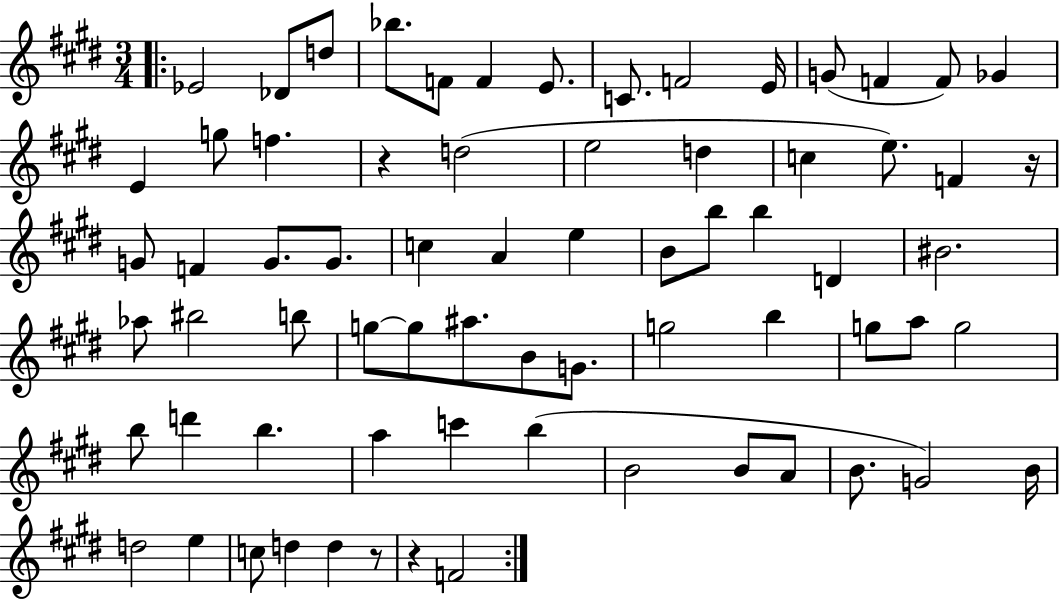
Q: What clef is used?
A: treble